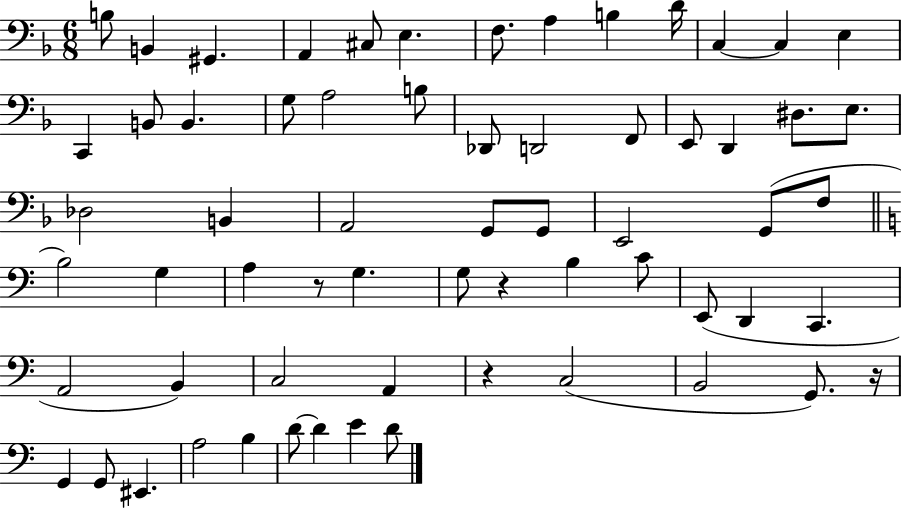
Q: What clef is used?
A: bass